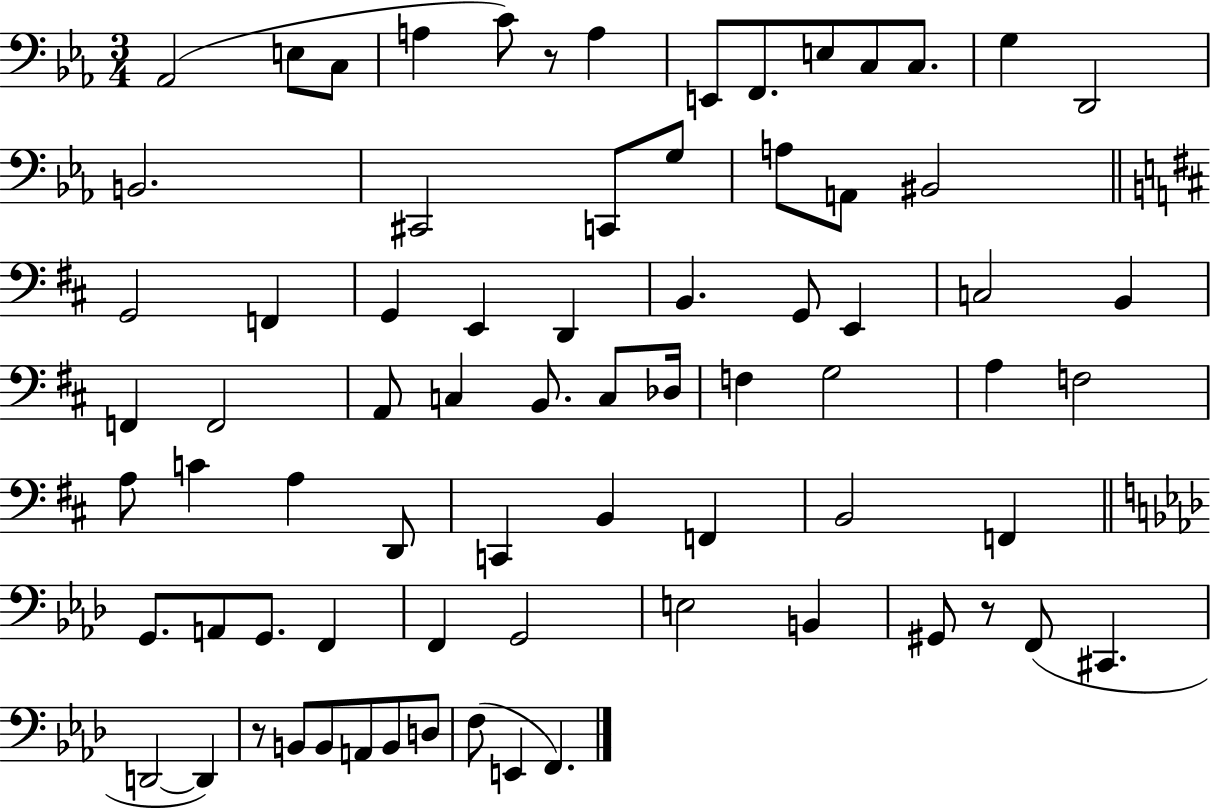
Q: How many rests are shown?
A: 3